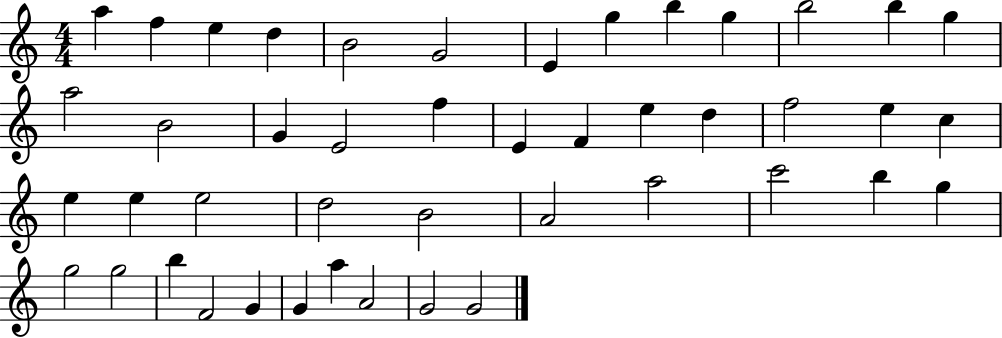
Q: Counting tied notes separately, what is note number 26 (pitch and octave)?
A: E5